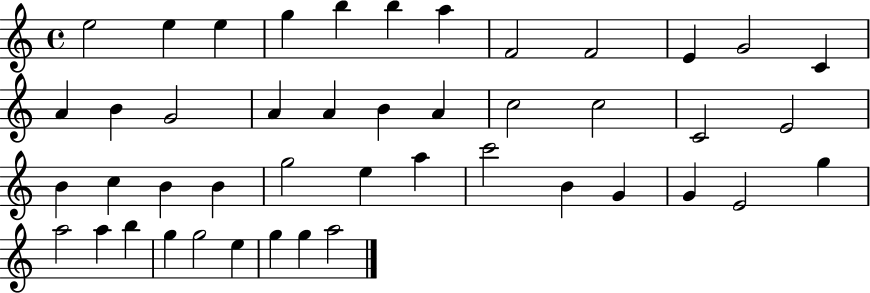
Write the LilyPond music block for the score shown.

{
  \clef treble
  \time 4/4
  \defaultTimeSignature
  \key c \major
  e''2 e''4 e''4 | g''4 b''4 b''4 a''4 | f'2 f'2 | e'4 g'2 c'4 | \break a'4 b'4 g'2 | a'4 a'4 b'4 a'4 | c''2 c''2 | c'2 e'2 | \break b'4 c''4 b'4 b'4 | g''2 e''4 a''4 | c'''2 b'4 g'4 | g'4 e'2 g''4 | \break a''2 a''4 b''4 | g''4 g''2 e''4 | g''4 g''4 a''2 | \bar "|."
}